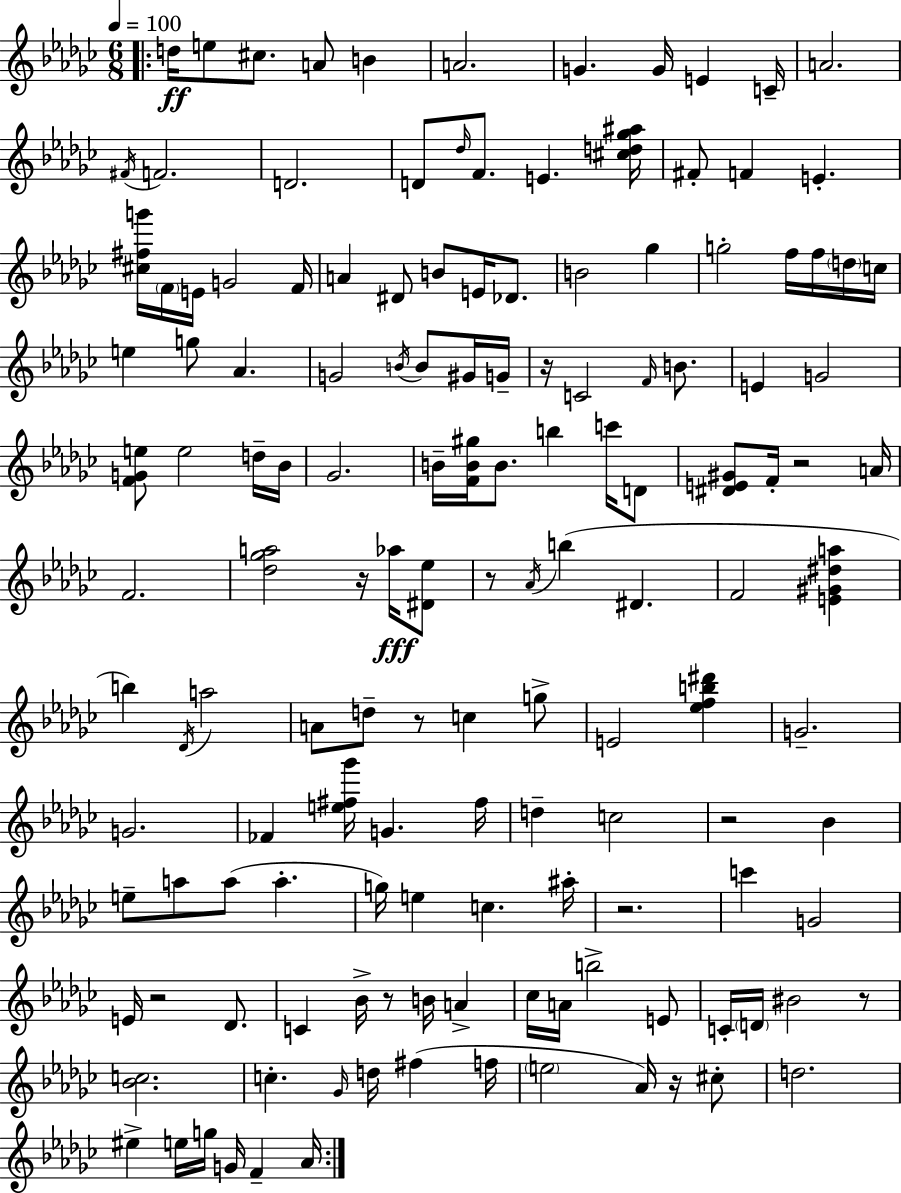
{
  \clef treble
  \numericTimeSignature
  \time 6/8
  \key ees \minor
  \tempo 4 = 100
  \repeat volta 2 { \bar ".|:" d''16\ff e''8 cis''8. a'8 b'4 | a'2. | g'4. g'16 e'4 c'16-- | a'2. | \break \acciaccatura { fis'16 } f'2. | d'2. | d'8 \grace { des''16 } f'8. e'4. <cis'' d'' ges'' ais''>16 | fis'8-. f'4 e'4.-. | \break <cis'' fis'' g'''>16 \parenthesize f'16 e'16 g'2 f'16 | a'4 dis'8 b'8 e'16 des'8. | b'2 ges''4 | g''2-. f''16 f''16 \parenthesize d''16 c''16 | \break e''4 g''8 aes'4. | g'2 \acciaccatura { b'16 } b'8 gis'16 g'16-- | r16 c'2 \grace { f'16 } b'8. | e'4 g'2 | \break <f' g' e''>8 e''2 d''16-- bes'16 | ges'2. | b'16-- <f' b' gis''>16 b'8. b''4 c'''16 d'8 | <dis' e' gis'>8 f'16-. r2 a'16 | \break f'2. | <des'' ges'' a''>2 r16 aes''16\fff <dis' ees''>8 | r8 \acciaccatura { aes'16 } b''4( dis'4. | f'2 <e' gis' dis'' a''>4 | \break b''4) \acciaccatura { des'16 } a''2 | a'8 d''8-- r8 c''4 g''8-> | e'2 <ees'' f'' b'' dis'''>4 | g'2.-- | \break g'2. | fes'4 <e'' fis'' ges'''>16 g'4. fis''16 | d''4-- c''2 | r2 bes'4 | \break e''8-- a''8 a''8( a''4.-. | g''16) e''4 c''4. ais''16-. | r2. | c'''4 g'2 | \break e'16 r2 des'8. | c'4 bes'16-> r8 b'16 a'4-> | ces''16 a'16 b''2-> e'8 | c'16-. \parenthesize d'16 bis'2 r8 | \break <bes' c''>2. | c''4.-. \grace { ges'16 } d''16 fis''4( f''16 | \parenthesize e''2 aes'16) r16 cis''8-. | d''2. | \break eis''4-> e''16 g''16 g'16 f'4-- aes'16 | }
}